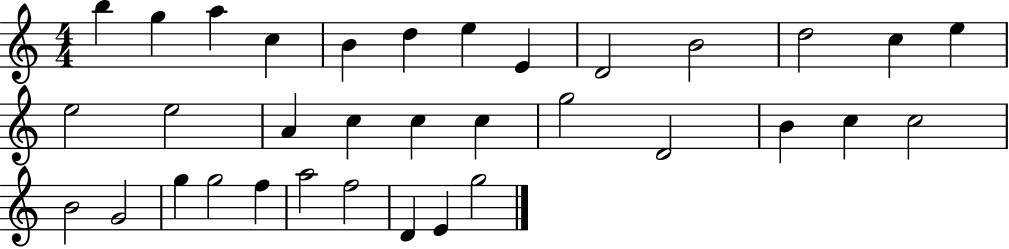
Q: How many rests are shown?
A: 0